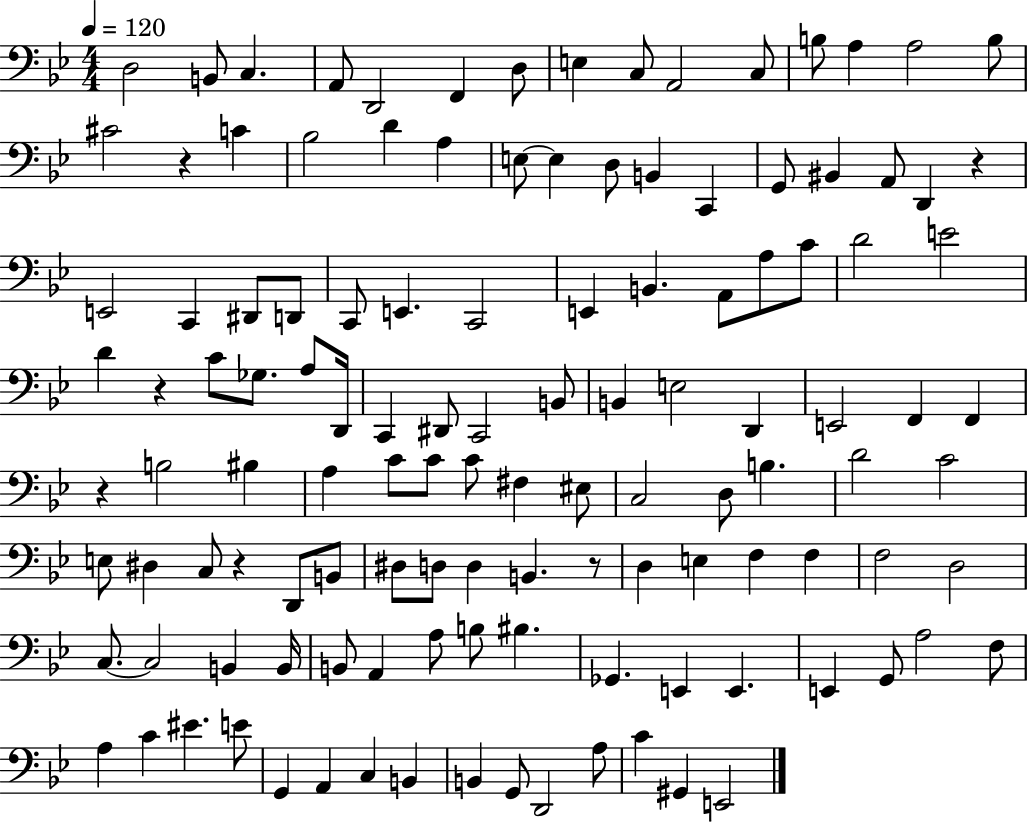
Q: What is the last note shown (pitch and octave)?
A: E2